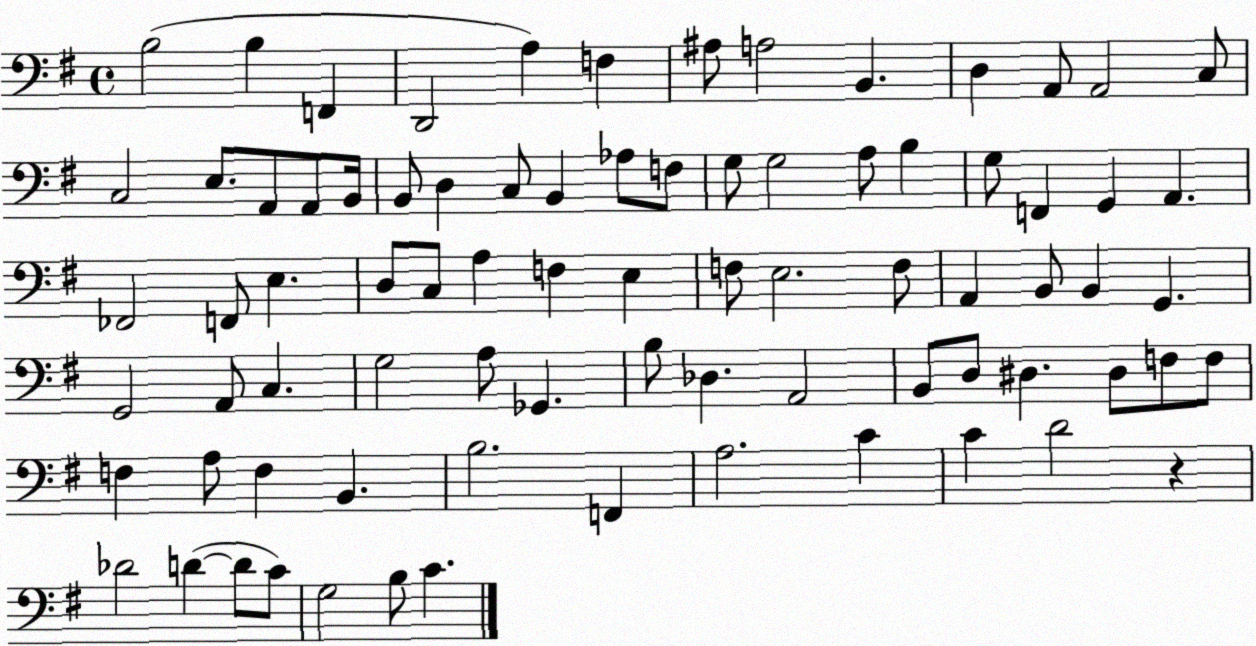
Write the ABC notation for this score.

X:1
T:
M:C
L:1/8
K:G clef=bass
(B,4 B,2 =F,,2 | D,,4 A,2) =F,2 | ^A, =A,4 B,,3 | D,2 A,, A,,4 C, |
C,4 E,3/2 A,, A,, B,,/2 | B,, D,2 C, B,,2 _A, =F, | G, G,4 A, B,2 | G, =F,,2 G,,2 A,,3 |
_F,,4 =F,, E,3 | D, C, A,2 =F,2 E,2 | =F, E,6 =F, | A,,2 B,, B,,2 G,,3 |
G,,4 A,, C,3 | G,4 A, _G,,3 | B, _D,3 A,,4 | B,, D, ^D,3 ^D, =F, =F, |
=F,2 A, =F,2 B,,3 | B,6 =F,,2 | A,6 C2 | C2 D4 z2 |
_D4 (=D2- =D C) | G,4 B, C3 |]